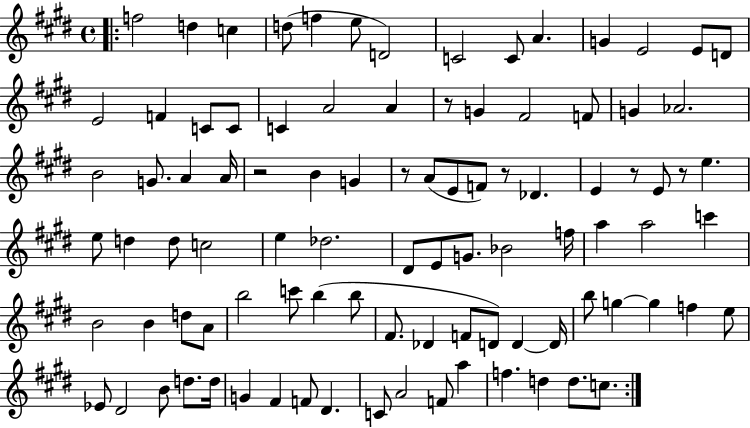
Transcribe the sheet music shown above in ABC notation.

X:1
T:
M:C
L:1/8
K:E
|: =f4 =d2 =c2 | (=d =f2 e =D4) | =C4 =C A3 | =G2 E4 E =D |
E4 =F2 =C =C | =C2 A4 A2 | z =G2 F4 =F | =G2 _A6 |
B4 =G3/2 A2 A/2 | z4 B2 =G2 | z (A E =F) z _D3 | E2 z E z e3 |
e =d2 =d =c4 | e2 _d6 | D E =G3/2 _B4 =f/2 | a2 a4 =c'2 |
B4 B2 =d A | b4 =c' (b2 b | F3/2 _D2 =F =D) =D2- =D/2 | b =g2- =g2 =f2 e |
_E D4 B =d3/2 =d/2 | =G2 F2 =F D3 | =C A4 =F a2 | =f3 =d2 =d3/2 =c3/2 :|